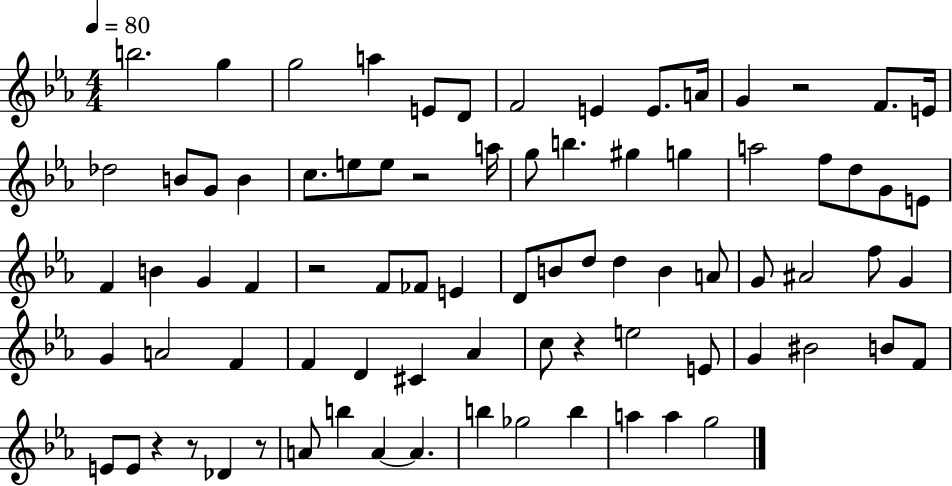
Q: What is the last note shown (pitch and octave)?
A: G5